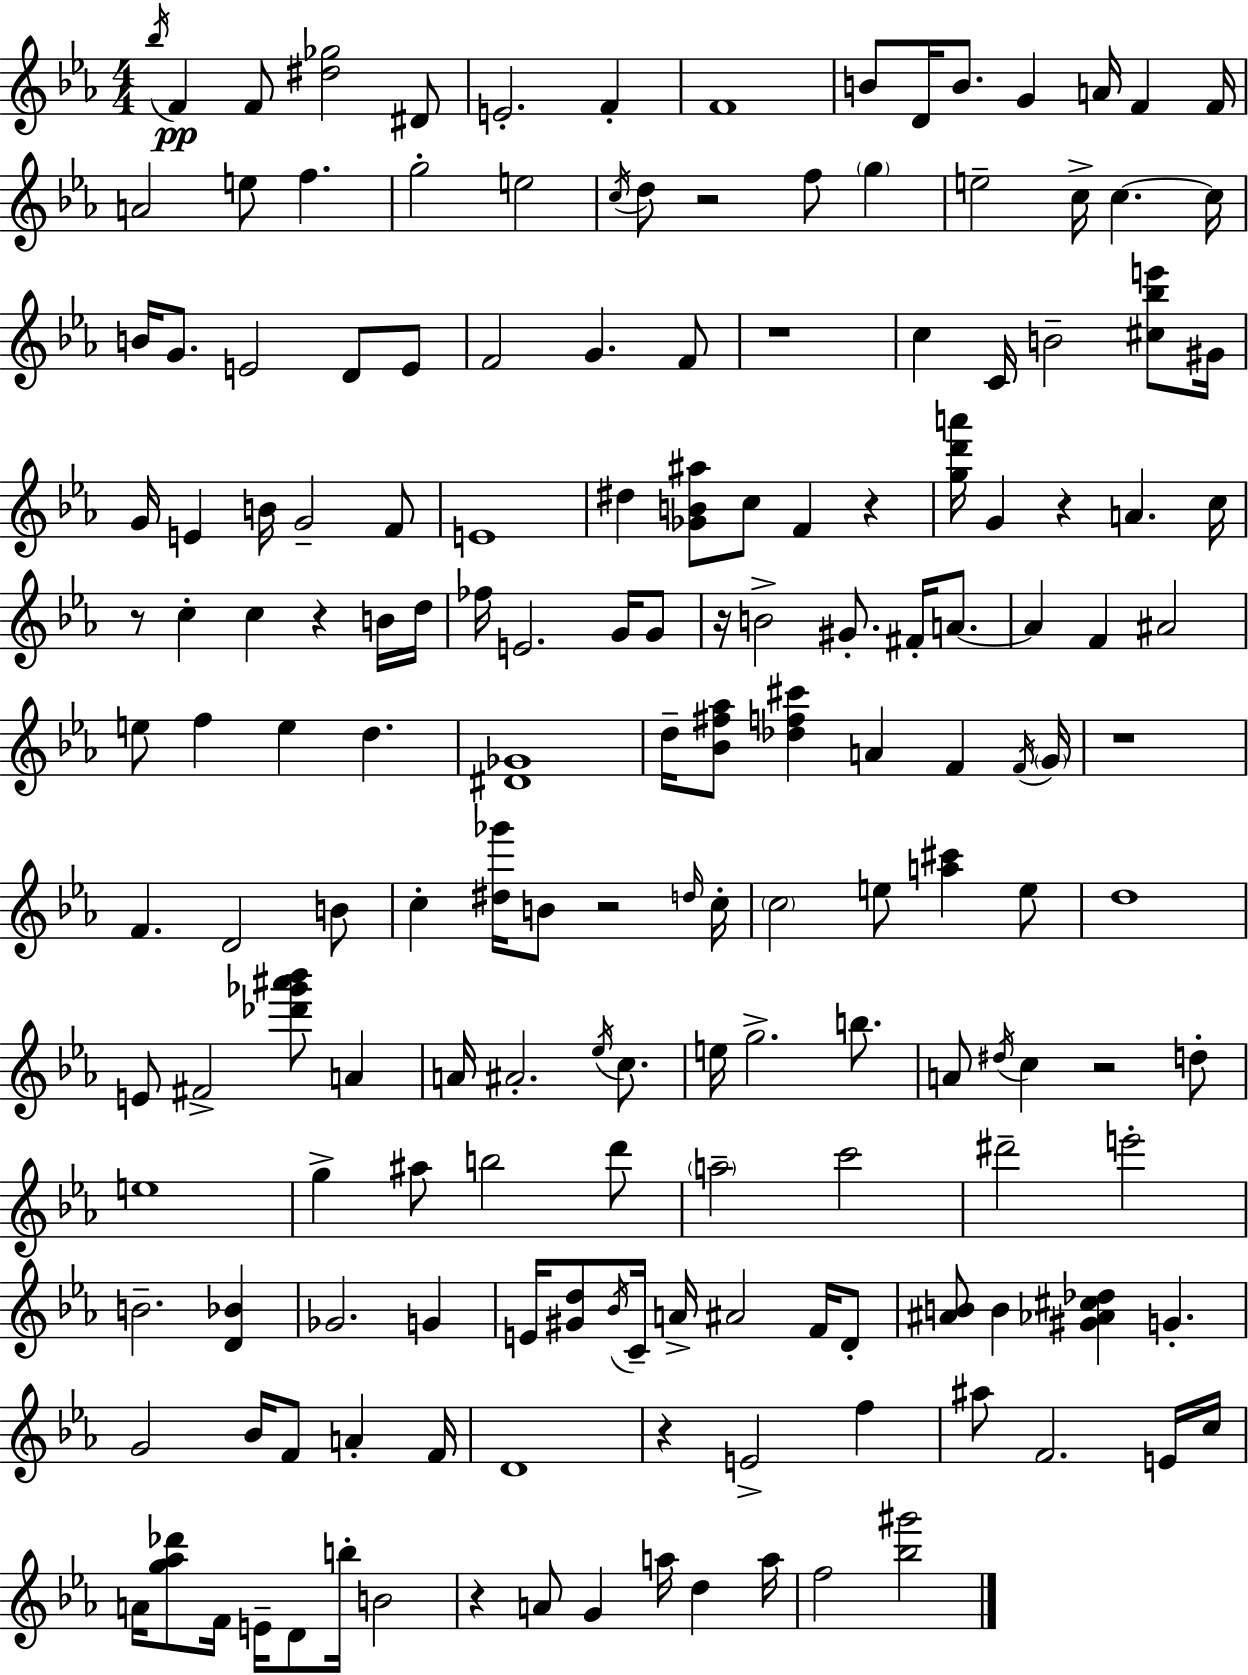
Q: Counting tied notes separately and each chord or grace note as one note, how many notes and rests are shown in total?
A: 173